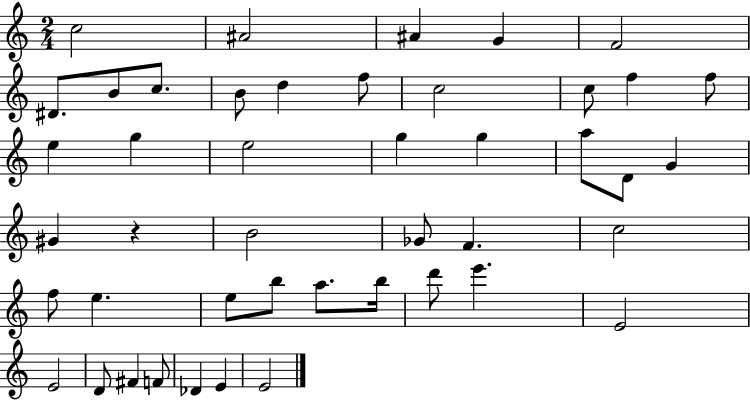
C5/h A#4/h A#4/q G4/q F4/h D#4/e. B4/e C5/e. B4/e D5/q F5/e C5/h C5/e F5/q F5/e E5/q G5/q E5/h G5/q G5/q A5/e D4/e G4/q G#4/q R/q B4/h Gb4/e F4/q. C5/h F5/e E5/q. E5/e B5/e A5/e. B5/s D6/e E6/q. E4/h E4/h D4/e F#4/q F4/e Db4/q E4/q E4/h